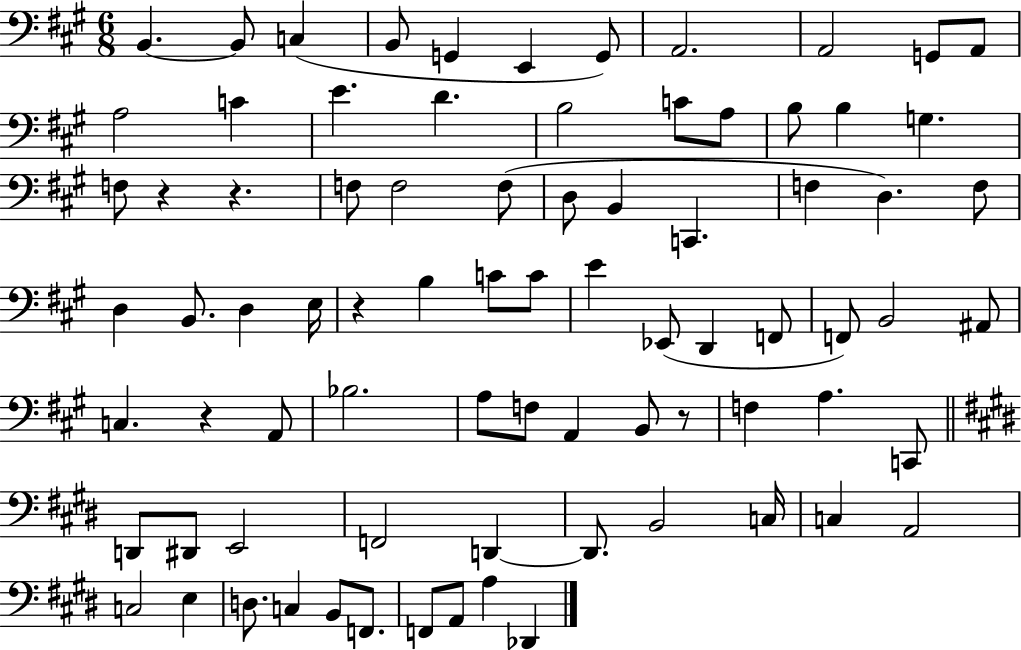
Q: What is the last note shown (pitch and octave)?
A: Db2